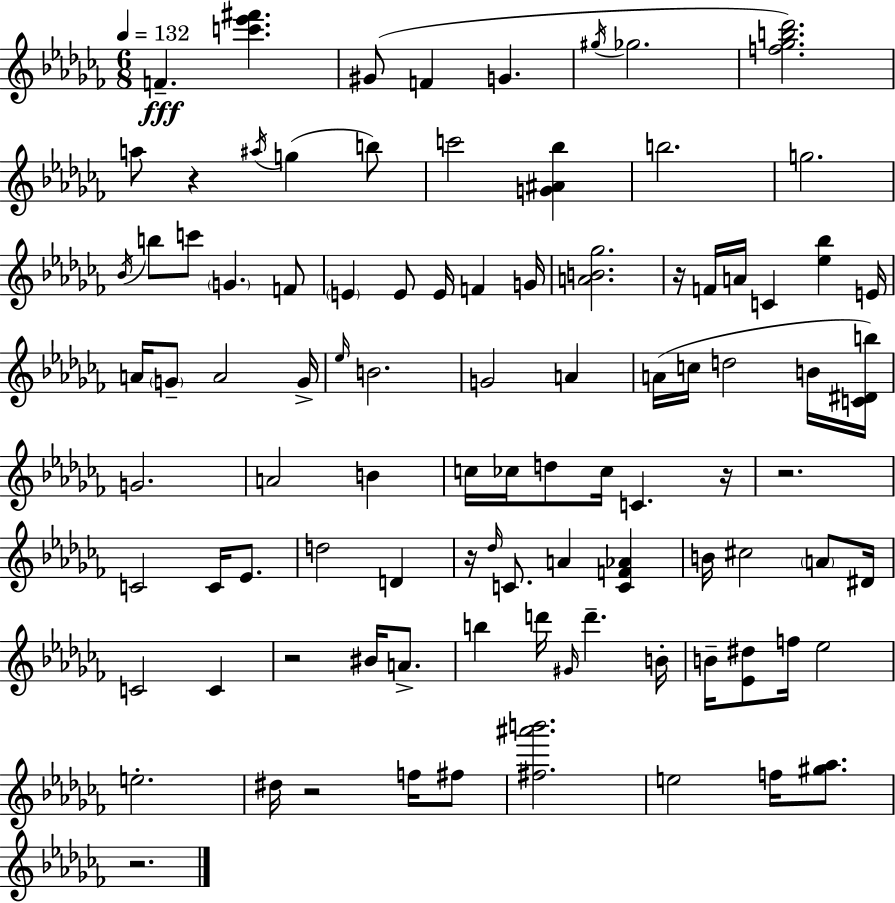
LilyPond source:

{
  \clef treble
  \numericTimeSignature
  \time 6/8
  \key aes \minor
  \tempo 4 = 132
  f'4.--\fff <c''' ees''' fis'''>4. | gis'8( f'4 g'4. | \acciaccatura { gis''16 } ges''2. | <f'' ges'' b'' des'''>2.) | \break a''8 r4 \acciaccatura { ais''16 }( g''4 b''8) | c'''2 <g' ais' bes''>4 | b''2. | g''2. | \break \acciaccatura { bes'16 } b''8 c'''8 \parenthesize g'4. f'8 | \parenthesize e'4 e'8 e'16 f'4 g'16 | <a' b' ges''>2. | r16 f'16 a'16 c'4 <ees'' bes''>4 e'16 | \break a'16 \parenthesize g'8-- a'2 g'16-> | \grace { ees''16 } b'2. | g'2 a'4 | a'16( c''16 d''2 b'16 <c' dis' b''>16) | \break g'2. | a'2 b'4 | c''16 ces''16 d''8 ces''16 c'4. r16 | r2. | \break c'2 c'16 ees'8. | d''2 d'4 | r16 \grace { des''16 } c'8. a'4 <c' f' aes'>4 | b'16 cis''2 \parenthesize a'8 dis'16 | \break c'2 c'4 | r2 bis'16 a'8.-> | b''4 d'''16 \grace { gis'16 } d'''4.-- b'16-. | b'16-- <ees' dis''>8 f''16 ees''2 | \break e''2.-. | dis''16 r2 f''16 fis''8 | <fis'' ais''' b'''>2. | e''2 f''16 <gis'' aes''>8. | \break r2. | \bar "|."
}